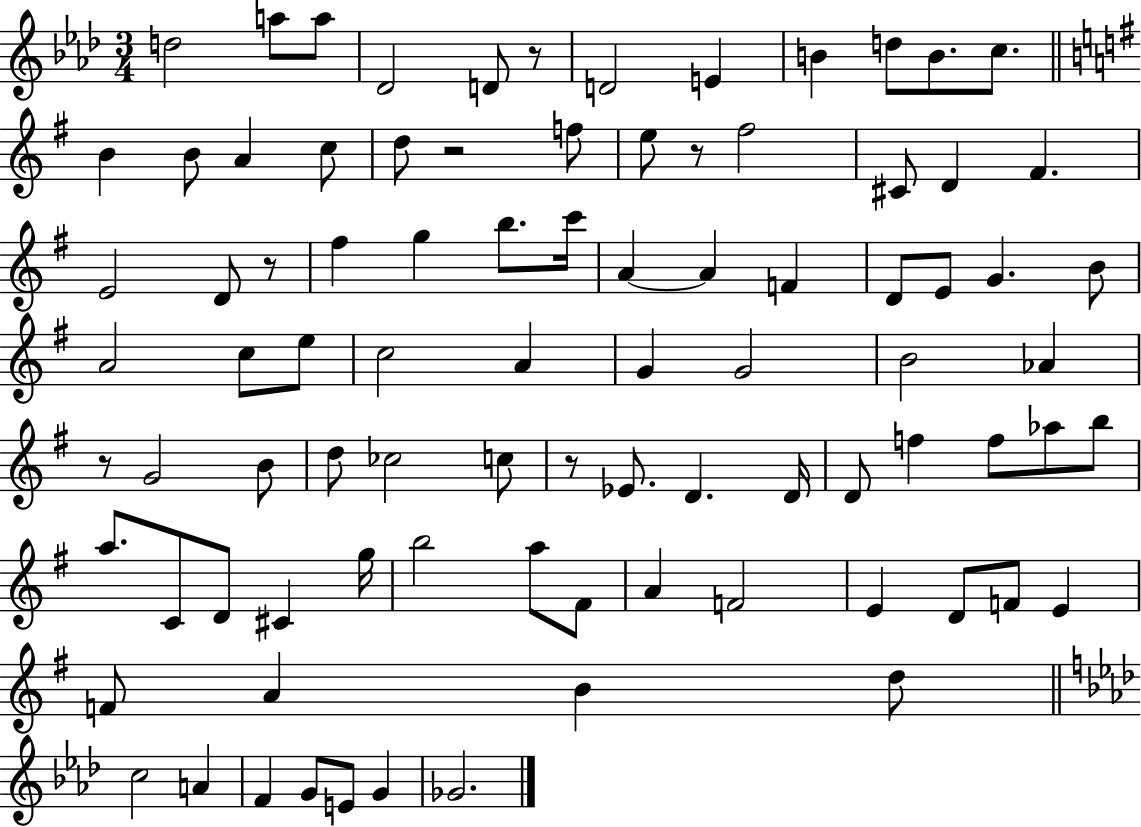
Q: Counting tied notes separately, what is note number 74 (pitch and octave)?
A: B4